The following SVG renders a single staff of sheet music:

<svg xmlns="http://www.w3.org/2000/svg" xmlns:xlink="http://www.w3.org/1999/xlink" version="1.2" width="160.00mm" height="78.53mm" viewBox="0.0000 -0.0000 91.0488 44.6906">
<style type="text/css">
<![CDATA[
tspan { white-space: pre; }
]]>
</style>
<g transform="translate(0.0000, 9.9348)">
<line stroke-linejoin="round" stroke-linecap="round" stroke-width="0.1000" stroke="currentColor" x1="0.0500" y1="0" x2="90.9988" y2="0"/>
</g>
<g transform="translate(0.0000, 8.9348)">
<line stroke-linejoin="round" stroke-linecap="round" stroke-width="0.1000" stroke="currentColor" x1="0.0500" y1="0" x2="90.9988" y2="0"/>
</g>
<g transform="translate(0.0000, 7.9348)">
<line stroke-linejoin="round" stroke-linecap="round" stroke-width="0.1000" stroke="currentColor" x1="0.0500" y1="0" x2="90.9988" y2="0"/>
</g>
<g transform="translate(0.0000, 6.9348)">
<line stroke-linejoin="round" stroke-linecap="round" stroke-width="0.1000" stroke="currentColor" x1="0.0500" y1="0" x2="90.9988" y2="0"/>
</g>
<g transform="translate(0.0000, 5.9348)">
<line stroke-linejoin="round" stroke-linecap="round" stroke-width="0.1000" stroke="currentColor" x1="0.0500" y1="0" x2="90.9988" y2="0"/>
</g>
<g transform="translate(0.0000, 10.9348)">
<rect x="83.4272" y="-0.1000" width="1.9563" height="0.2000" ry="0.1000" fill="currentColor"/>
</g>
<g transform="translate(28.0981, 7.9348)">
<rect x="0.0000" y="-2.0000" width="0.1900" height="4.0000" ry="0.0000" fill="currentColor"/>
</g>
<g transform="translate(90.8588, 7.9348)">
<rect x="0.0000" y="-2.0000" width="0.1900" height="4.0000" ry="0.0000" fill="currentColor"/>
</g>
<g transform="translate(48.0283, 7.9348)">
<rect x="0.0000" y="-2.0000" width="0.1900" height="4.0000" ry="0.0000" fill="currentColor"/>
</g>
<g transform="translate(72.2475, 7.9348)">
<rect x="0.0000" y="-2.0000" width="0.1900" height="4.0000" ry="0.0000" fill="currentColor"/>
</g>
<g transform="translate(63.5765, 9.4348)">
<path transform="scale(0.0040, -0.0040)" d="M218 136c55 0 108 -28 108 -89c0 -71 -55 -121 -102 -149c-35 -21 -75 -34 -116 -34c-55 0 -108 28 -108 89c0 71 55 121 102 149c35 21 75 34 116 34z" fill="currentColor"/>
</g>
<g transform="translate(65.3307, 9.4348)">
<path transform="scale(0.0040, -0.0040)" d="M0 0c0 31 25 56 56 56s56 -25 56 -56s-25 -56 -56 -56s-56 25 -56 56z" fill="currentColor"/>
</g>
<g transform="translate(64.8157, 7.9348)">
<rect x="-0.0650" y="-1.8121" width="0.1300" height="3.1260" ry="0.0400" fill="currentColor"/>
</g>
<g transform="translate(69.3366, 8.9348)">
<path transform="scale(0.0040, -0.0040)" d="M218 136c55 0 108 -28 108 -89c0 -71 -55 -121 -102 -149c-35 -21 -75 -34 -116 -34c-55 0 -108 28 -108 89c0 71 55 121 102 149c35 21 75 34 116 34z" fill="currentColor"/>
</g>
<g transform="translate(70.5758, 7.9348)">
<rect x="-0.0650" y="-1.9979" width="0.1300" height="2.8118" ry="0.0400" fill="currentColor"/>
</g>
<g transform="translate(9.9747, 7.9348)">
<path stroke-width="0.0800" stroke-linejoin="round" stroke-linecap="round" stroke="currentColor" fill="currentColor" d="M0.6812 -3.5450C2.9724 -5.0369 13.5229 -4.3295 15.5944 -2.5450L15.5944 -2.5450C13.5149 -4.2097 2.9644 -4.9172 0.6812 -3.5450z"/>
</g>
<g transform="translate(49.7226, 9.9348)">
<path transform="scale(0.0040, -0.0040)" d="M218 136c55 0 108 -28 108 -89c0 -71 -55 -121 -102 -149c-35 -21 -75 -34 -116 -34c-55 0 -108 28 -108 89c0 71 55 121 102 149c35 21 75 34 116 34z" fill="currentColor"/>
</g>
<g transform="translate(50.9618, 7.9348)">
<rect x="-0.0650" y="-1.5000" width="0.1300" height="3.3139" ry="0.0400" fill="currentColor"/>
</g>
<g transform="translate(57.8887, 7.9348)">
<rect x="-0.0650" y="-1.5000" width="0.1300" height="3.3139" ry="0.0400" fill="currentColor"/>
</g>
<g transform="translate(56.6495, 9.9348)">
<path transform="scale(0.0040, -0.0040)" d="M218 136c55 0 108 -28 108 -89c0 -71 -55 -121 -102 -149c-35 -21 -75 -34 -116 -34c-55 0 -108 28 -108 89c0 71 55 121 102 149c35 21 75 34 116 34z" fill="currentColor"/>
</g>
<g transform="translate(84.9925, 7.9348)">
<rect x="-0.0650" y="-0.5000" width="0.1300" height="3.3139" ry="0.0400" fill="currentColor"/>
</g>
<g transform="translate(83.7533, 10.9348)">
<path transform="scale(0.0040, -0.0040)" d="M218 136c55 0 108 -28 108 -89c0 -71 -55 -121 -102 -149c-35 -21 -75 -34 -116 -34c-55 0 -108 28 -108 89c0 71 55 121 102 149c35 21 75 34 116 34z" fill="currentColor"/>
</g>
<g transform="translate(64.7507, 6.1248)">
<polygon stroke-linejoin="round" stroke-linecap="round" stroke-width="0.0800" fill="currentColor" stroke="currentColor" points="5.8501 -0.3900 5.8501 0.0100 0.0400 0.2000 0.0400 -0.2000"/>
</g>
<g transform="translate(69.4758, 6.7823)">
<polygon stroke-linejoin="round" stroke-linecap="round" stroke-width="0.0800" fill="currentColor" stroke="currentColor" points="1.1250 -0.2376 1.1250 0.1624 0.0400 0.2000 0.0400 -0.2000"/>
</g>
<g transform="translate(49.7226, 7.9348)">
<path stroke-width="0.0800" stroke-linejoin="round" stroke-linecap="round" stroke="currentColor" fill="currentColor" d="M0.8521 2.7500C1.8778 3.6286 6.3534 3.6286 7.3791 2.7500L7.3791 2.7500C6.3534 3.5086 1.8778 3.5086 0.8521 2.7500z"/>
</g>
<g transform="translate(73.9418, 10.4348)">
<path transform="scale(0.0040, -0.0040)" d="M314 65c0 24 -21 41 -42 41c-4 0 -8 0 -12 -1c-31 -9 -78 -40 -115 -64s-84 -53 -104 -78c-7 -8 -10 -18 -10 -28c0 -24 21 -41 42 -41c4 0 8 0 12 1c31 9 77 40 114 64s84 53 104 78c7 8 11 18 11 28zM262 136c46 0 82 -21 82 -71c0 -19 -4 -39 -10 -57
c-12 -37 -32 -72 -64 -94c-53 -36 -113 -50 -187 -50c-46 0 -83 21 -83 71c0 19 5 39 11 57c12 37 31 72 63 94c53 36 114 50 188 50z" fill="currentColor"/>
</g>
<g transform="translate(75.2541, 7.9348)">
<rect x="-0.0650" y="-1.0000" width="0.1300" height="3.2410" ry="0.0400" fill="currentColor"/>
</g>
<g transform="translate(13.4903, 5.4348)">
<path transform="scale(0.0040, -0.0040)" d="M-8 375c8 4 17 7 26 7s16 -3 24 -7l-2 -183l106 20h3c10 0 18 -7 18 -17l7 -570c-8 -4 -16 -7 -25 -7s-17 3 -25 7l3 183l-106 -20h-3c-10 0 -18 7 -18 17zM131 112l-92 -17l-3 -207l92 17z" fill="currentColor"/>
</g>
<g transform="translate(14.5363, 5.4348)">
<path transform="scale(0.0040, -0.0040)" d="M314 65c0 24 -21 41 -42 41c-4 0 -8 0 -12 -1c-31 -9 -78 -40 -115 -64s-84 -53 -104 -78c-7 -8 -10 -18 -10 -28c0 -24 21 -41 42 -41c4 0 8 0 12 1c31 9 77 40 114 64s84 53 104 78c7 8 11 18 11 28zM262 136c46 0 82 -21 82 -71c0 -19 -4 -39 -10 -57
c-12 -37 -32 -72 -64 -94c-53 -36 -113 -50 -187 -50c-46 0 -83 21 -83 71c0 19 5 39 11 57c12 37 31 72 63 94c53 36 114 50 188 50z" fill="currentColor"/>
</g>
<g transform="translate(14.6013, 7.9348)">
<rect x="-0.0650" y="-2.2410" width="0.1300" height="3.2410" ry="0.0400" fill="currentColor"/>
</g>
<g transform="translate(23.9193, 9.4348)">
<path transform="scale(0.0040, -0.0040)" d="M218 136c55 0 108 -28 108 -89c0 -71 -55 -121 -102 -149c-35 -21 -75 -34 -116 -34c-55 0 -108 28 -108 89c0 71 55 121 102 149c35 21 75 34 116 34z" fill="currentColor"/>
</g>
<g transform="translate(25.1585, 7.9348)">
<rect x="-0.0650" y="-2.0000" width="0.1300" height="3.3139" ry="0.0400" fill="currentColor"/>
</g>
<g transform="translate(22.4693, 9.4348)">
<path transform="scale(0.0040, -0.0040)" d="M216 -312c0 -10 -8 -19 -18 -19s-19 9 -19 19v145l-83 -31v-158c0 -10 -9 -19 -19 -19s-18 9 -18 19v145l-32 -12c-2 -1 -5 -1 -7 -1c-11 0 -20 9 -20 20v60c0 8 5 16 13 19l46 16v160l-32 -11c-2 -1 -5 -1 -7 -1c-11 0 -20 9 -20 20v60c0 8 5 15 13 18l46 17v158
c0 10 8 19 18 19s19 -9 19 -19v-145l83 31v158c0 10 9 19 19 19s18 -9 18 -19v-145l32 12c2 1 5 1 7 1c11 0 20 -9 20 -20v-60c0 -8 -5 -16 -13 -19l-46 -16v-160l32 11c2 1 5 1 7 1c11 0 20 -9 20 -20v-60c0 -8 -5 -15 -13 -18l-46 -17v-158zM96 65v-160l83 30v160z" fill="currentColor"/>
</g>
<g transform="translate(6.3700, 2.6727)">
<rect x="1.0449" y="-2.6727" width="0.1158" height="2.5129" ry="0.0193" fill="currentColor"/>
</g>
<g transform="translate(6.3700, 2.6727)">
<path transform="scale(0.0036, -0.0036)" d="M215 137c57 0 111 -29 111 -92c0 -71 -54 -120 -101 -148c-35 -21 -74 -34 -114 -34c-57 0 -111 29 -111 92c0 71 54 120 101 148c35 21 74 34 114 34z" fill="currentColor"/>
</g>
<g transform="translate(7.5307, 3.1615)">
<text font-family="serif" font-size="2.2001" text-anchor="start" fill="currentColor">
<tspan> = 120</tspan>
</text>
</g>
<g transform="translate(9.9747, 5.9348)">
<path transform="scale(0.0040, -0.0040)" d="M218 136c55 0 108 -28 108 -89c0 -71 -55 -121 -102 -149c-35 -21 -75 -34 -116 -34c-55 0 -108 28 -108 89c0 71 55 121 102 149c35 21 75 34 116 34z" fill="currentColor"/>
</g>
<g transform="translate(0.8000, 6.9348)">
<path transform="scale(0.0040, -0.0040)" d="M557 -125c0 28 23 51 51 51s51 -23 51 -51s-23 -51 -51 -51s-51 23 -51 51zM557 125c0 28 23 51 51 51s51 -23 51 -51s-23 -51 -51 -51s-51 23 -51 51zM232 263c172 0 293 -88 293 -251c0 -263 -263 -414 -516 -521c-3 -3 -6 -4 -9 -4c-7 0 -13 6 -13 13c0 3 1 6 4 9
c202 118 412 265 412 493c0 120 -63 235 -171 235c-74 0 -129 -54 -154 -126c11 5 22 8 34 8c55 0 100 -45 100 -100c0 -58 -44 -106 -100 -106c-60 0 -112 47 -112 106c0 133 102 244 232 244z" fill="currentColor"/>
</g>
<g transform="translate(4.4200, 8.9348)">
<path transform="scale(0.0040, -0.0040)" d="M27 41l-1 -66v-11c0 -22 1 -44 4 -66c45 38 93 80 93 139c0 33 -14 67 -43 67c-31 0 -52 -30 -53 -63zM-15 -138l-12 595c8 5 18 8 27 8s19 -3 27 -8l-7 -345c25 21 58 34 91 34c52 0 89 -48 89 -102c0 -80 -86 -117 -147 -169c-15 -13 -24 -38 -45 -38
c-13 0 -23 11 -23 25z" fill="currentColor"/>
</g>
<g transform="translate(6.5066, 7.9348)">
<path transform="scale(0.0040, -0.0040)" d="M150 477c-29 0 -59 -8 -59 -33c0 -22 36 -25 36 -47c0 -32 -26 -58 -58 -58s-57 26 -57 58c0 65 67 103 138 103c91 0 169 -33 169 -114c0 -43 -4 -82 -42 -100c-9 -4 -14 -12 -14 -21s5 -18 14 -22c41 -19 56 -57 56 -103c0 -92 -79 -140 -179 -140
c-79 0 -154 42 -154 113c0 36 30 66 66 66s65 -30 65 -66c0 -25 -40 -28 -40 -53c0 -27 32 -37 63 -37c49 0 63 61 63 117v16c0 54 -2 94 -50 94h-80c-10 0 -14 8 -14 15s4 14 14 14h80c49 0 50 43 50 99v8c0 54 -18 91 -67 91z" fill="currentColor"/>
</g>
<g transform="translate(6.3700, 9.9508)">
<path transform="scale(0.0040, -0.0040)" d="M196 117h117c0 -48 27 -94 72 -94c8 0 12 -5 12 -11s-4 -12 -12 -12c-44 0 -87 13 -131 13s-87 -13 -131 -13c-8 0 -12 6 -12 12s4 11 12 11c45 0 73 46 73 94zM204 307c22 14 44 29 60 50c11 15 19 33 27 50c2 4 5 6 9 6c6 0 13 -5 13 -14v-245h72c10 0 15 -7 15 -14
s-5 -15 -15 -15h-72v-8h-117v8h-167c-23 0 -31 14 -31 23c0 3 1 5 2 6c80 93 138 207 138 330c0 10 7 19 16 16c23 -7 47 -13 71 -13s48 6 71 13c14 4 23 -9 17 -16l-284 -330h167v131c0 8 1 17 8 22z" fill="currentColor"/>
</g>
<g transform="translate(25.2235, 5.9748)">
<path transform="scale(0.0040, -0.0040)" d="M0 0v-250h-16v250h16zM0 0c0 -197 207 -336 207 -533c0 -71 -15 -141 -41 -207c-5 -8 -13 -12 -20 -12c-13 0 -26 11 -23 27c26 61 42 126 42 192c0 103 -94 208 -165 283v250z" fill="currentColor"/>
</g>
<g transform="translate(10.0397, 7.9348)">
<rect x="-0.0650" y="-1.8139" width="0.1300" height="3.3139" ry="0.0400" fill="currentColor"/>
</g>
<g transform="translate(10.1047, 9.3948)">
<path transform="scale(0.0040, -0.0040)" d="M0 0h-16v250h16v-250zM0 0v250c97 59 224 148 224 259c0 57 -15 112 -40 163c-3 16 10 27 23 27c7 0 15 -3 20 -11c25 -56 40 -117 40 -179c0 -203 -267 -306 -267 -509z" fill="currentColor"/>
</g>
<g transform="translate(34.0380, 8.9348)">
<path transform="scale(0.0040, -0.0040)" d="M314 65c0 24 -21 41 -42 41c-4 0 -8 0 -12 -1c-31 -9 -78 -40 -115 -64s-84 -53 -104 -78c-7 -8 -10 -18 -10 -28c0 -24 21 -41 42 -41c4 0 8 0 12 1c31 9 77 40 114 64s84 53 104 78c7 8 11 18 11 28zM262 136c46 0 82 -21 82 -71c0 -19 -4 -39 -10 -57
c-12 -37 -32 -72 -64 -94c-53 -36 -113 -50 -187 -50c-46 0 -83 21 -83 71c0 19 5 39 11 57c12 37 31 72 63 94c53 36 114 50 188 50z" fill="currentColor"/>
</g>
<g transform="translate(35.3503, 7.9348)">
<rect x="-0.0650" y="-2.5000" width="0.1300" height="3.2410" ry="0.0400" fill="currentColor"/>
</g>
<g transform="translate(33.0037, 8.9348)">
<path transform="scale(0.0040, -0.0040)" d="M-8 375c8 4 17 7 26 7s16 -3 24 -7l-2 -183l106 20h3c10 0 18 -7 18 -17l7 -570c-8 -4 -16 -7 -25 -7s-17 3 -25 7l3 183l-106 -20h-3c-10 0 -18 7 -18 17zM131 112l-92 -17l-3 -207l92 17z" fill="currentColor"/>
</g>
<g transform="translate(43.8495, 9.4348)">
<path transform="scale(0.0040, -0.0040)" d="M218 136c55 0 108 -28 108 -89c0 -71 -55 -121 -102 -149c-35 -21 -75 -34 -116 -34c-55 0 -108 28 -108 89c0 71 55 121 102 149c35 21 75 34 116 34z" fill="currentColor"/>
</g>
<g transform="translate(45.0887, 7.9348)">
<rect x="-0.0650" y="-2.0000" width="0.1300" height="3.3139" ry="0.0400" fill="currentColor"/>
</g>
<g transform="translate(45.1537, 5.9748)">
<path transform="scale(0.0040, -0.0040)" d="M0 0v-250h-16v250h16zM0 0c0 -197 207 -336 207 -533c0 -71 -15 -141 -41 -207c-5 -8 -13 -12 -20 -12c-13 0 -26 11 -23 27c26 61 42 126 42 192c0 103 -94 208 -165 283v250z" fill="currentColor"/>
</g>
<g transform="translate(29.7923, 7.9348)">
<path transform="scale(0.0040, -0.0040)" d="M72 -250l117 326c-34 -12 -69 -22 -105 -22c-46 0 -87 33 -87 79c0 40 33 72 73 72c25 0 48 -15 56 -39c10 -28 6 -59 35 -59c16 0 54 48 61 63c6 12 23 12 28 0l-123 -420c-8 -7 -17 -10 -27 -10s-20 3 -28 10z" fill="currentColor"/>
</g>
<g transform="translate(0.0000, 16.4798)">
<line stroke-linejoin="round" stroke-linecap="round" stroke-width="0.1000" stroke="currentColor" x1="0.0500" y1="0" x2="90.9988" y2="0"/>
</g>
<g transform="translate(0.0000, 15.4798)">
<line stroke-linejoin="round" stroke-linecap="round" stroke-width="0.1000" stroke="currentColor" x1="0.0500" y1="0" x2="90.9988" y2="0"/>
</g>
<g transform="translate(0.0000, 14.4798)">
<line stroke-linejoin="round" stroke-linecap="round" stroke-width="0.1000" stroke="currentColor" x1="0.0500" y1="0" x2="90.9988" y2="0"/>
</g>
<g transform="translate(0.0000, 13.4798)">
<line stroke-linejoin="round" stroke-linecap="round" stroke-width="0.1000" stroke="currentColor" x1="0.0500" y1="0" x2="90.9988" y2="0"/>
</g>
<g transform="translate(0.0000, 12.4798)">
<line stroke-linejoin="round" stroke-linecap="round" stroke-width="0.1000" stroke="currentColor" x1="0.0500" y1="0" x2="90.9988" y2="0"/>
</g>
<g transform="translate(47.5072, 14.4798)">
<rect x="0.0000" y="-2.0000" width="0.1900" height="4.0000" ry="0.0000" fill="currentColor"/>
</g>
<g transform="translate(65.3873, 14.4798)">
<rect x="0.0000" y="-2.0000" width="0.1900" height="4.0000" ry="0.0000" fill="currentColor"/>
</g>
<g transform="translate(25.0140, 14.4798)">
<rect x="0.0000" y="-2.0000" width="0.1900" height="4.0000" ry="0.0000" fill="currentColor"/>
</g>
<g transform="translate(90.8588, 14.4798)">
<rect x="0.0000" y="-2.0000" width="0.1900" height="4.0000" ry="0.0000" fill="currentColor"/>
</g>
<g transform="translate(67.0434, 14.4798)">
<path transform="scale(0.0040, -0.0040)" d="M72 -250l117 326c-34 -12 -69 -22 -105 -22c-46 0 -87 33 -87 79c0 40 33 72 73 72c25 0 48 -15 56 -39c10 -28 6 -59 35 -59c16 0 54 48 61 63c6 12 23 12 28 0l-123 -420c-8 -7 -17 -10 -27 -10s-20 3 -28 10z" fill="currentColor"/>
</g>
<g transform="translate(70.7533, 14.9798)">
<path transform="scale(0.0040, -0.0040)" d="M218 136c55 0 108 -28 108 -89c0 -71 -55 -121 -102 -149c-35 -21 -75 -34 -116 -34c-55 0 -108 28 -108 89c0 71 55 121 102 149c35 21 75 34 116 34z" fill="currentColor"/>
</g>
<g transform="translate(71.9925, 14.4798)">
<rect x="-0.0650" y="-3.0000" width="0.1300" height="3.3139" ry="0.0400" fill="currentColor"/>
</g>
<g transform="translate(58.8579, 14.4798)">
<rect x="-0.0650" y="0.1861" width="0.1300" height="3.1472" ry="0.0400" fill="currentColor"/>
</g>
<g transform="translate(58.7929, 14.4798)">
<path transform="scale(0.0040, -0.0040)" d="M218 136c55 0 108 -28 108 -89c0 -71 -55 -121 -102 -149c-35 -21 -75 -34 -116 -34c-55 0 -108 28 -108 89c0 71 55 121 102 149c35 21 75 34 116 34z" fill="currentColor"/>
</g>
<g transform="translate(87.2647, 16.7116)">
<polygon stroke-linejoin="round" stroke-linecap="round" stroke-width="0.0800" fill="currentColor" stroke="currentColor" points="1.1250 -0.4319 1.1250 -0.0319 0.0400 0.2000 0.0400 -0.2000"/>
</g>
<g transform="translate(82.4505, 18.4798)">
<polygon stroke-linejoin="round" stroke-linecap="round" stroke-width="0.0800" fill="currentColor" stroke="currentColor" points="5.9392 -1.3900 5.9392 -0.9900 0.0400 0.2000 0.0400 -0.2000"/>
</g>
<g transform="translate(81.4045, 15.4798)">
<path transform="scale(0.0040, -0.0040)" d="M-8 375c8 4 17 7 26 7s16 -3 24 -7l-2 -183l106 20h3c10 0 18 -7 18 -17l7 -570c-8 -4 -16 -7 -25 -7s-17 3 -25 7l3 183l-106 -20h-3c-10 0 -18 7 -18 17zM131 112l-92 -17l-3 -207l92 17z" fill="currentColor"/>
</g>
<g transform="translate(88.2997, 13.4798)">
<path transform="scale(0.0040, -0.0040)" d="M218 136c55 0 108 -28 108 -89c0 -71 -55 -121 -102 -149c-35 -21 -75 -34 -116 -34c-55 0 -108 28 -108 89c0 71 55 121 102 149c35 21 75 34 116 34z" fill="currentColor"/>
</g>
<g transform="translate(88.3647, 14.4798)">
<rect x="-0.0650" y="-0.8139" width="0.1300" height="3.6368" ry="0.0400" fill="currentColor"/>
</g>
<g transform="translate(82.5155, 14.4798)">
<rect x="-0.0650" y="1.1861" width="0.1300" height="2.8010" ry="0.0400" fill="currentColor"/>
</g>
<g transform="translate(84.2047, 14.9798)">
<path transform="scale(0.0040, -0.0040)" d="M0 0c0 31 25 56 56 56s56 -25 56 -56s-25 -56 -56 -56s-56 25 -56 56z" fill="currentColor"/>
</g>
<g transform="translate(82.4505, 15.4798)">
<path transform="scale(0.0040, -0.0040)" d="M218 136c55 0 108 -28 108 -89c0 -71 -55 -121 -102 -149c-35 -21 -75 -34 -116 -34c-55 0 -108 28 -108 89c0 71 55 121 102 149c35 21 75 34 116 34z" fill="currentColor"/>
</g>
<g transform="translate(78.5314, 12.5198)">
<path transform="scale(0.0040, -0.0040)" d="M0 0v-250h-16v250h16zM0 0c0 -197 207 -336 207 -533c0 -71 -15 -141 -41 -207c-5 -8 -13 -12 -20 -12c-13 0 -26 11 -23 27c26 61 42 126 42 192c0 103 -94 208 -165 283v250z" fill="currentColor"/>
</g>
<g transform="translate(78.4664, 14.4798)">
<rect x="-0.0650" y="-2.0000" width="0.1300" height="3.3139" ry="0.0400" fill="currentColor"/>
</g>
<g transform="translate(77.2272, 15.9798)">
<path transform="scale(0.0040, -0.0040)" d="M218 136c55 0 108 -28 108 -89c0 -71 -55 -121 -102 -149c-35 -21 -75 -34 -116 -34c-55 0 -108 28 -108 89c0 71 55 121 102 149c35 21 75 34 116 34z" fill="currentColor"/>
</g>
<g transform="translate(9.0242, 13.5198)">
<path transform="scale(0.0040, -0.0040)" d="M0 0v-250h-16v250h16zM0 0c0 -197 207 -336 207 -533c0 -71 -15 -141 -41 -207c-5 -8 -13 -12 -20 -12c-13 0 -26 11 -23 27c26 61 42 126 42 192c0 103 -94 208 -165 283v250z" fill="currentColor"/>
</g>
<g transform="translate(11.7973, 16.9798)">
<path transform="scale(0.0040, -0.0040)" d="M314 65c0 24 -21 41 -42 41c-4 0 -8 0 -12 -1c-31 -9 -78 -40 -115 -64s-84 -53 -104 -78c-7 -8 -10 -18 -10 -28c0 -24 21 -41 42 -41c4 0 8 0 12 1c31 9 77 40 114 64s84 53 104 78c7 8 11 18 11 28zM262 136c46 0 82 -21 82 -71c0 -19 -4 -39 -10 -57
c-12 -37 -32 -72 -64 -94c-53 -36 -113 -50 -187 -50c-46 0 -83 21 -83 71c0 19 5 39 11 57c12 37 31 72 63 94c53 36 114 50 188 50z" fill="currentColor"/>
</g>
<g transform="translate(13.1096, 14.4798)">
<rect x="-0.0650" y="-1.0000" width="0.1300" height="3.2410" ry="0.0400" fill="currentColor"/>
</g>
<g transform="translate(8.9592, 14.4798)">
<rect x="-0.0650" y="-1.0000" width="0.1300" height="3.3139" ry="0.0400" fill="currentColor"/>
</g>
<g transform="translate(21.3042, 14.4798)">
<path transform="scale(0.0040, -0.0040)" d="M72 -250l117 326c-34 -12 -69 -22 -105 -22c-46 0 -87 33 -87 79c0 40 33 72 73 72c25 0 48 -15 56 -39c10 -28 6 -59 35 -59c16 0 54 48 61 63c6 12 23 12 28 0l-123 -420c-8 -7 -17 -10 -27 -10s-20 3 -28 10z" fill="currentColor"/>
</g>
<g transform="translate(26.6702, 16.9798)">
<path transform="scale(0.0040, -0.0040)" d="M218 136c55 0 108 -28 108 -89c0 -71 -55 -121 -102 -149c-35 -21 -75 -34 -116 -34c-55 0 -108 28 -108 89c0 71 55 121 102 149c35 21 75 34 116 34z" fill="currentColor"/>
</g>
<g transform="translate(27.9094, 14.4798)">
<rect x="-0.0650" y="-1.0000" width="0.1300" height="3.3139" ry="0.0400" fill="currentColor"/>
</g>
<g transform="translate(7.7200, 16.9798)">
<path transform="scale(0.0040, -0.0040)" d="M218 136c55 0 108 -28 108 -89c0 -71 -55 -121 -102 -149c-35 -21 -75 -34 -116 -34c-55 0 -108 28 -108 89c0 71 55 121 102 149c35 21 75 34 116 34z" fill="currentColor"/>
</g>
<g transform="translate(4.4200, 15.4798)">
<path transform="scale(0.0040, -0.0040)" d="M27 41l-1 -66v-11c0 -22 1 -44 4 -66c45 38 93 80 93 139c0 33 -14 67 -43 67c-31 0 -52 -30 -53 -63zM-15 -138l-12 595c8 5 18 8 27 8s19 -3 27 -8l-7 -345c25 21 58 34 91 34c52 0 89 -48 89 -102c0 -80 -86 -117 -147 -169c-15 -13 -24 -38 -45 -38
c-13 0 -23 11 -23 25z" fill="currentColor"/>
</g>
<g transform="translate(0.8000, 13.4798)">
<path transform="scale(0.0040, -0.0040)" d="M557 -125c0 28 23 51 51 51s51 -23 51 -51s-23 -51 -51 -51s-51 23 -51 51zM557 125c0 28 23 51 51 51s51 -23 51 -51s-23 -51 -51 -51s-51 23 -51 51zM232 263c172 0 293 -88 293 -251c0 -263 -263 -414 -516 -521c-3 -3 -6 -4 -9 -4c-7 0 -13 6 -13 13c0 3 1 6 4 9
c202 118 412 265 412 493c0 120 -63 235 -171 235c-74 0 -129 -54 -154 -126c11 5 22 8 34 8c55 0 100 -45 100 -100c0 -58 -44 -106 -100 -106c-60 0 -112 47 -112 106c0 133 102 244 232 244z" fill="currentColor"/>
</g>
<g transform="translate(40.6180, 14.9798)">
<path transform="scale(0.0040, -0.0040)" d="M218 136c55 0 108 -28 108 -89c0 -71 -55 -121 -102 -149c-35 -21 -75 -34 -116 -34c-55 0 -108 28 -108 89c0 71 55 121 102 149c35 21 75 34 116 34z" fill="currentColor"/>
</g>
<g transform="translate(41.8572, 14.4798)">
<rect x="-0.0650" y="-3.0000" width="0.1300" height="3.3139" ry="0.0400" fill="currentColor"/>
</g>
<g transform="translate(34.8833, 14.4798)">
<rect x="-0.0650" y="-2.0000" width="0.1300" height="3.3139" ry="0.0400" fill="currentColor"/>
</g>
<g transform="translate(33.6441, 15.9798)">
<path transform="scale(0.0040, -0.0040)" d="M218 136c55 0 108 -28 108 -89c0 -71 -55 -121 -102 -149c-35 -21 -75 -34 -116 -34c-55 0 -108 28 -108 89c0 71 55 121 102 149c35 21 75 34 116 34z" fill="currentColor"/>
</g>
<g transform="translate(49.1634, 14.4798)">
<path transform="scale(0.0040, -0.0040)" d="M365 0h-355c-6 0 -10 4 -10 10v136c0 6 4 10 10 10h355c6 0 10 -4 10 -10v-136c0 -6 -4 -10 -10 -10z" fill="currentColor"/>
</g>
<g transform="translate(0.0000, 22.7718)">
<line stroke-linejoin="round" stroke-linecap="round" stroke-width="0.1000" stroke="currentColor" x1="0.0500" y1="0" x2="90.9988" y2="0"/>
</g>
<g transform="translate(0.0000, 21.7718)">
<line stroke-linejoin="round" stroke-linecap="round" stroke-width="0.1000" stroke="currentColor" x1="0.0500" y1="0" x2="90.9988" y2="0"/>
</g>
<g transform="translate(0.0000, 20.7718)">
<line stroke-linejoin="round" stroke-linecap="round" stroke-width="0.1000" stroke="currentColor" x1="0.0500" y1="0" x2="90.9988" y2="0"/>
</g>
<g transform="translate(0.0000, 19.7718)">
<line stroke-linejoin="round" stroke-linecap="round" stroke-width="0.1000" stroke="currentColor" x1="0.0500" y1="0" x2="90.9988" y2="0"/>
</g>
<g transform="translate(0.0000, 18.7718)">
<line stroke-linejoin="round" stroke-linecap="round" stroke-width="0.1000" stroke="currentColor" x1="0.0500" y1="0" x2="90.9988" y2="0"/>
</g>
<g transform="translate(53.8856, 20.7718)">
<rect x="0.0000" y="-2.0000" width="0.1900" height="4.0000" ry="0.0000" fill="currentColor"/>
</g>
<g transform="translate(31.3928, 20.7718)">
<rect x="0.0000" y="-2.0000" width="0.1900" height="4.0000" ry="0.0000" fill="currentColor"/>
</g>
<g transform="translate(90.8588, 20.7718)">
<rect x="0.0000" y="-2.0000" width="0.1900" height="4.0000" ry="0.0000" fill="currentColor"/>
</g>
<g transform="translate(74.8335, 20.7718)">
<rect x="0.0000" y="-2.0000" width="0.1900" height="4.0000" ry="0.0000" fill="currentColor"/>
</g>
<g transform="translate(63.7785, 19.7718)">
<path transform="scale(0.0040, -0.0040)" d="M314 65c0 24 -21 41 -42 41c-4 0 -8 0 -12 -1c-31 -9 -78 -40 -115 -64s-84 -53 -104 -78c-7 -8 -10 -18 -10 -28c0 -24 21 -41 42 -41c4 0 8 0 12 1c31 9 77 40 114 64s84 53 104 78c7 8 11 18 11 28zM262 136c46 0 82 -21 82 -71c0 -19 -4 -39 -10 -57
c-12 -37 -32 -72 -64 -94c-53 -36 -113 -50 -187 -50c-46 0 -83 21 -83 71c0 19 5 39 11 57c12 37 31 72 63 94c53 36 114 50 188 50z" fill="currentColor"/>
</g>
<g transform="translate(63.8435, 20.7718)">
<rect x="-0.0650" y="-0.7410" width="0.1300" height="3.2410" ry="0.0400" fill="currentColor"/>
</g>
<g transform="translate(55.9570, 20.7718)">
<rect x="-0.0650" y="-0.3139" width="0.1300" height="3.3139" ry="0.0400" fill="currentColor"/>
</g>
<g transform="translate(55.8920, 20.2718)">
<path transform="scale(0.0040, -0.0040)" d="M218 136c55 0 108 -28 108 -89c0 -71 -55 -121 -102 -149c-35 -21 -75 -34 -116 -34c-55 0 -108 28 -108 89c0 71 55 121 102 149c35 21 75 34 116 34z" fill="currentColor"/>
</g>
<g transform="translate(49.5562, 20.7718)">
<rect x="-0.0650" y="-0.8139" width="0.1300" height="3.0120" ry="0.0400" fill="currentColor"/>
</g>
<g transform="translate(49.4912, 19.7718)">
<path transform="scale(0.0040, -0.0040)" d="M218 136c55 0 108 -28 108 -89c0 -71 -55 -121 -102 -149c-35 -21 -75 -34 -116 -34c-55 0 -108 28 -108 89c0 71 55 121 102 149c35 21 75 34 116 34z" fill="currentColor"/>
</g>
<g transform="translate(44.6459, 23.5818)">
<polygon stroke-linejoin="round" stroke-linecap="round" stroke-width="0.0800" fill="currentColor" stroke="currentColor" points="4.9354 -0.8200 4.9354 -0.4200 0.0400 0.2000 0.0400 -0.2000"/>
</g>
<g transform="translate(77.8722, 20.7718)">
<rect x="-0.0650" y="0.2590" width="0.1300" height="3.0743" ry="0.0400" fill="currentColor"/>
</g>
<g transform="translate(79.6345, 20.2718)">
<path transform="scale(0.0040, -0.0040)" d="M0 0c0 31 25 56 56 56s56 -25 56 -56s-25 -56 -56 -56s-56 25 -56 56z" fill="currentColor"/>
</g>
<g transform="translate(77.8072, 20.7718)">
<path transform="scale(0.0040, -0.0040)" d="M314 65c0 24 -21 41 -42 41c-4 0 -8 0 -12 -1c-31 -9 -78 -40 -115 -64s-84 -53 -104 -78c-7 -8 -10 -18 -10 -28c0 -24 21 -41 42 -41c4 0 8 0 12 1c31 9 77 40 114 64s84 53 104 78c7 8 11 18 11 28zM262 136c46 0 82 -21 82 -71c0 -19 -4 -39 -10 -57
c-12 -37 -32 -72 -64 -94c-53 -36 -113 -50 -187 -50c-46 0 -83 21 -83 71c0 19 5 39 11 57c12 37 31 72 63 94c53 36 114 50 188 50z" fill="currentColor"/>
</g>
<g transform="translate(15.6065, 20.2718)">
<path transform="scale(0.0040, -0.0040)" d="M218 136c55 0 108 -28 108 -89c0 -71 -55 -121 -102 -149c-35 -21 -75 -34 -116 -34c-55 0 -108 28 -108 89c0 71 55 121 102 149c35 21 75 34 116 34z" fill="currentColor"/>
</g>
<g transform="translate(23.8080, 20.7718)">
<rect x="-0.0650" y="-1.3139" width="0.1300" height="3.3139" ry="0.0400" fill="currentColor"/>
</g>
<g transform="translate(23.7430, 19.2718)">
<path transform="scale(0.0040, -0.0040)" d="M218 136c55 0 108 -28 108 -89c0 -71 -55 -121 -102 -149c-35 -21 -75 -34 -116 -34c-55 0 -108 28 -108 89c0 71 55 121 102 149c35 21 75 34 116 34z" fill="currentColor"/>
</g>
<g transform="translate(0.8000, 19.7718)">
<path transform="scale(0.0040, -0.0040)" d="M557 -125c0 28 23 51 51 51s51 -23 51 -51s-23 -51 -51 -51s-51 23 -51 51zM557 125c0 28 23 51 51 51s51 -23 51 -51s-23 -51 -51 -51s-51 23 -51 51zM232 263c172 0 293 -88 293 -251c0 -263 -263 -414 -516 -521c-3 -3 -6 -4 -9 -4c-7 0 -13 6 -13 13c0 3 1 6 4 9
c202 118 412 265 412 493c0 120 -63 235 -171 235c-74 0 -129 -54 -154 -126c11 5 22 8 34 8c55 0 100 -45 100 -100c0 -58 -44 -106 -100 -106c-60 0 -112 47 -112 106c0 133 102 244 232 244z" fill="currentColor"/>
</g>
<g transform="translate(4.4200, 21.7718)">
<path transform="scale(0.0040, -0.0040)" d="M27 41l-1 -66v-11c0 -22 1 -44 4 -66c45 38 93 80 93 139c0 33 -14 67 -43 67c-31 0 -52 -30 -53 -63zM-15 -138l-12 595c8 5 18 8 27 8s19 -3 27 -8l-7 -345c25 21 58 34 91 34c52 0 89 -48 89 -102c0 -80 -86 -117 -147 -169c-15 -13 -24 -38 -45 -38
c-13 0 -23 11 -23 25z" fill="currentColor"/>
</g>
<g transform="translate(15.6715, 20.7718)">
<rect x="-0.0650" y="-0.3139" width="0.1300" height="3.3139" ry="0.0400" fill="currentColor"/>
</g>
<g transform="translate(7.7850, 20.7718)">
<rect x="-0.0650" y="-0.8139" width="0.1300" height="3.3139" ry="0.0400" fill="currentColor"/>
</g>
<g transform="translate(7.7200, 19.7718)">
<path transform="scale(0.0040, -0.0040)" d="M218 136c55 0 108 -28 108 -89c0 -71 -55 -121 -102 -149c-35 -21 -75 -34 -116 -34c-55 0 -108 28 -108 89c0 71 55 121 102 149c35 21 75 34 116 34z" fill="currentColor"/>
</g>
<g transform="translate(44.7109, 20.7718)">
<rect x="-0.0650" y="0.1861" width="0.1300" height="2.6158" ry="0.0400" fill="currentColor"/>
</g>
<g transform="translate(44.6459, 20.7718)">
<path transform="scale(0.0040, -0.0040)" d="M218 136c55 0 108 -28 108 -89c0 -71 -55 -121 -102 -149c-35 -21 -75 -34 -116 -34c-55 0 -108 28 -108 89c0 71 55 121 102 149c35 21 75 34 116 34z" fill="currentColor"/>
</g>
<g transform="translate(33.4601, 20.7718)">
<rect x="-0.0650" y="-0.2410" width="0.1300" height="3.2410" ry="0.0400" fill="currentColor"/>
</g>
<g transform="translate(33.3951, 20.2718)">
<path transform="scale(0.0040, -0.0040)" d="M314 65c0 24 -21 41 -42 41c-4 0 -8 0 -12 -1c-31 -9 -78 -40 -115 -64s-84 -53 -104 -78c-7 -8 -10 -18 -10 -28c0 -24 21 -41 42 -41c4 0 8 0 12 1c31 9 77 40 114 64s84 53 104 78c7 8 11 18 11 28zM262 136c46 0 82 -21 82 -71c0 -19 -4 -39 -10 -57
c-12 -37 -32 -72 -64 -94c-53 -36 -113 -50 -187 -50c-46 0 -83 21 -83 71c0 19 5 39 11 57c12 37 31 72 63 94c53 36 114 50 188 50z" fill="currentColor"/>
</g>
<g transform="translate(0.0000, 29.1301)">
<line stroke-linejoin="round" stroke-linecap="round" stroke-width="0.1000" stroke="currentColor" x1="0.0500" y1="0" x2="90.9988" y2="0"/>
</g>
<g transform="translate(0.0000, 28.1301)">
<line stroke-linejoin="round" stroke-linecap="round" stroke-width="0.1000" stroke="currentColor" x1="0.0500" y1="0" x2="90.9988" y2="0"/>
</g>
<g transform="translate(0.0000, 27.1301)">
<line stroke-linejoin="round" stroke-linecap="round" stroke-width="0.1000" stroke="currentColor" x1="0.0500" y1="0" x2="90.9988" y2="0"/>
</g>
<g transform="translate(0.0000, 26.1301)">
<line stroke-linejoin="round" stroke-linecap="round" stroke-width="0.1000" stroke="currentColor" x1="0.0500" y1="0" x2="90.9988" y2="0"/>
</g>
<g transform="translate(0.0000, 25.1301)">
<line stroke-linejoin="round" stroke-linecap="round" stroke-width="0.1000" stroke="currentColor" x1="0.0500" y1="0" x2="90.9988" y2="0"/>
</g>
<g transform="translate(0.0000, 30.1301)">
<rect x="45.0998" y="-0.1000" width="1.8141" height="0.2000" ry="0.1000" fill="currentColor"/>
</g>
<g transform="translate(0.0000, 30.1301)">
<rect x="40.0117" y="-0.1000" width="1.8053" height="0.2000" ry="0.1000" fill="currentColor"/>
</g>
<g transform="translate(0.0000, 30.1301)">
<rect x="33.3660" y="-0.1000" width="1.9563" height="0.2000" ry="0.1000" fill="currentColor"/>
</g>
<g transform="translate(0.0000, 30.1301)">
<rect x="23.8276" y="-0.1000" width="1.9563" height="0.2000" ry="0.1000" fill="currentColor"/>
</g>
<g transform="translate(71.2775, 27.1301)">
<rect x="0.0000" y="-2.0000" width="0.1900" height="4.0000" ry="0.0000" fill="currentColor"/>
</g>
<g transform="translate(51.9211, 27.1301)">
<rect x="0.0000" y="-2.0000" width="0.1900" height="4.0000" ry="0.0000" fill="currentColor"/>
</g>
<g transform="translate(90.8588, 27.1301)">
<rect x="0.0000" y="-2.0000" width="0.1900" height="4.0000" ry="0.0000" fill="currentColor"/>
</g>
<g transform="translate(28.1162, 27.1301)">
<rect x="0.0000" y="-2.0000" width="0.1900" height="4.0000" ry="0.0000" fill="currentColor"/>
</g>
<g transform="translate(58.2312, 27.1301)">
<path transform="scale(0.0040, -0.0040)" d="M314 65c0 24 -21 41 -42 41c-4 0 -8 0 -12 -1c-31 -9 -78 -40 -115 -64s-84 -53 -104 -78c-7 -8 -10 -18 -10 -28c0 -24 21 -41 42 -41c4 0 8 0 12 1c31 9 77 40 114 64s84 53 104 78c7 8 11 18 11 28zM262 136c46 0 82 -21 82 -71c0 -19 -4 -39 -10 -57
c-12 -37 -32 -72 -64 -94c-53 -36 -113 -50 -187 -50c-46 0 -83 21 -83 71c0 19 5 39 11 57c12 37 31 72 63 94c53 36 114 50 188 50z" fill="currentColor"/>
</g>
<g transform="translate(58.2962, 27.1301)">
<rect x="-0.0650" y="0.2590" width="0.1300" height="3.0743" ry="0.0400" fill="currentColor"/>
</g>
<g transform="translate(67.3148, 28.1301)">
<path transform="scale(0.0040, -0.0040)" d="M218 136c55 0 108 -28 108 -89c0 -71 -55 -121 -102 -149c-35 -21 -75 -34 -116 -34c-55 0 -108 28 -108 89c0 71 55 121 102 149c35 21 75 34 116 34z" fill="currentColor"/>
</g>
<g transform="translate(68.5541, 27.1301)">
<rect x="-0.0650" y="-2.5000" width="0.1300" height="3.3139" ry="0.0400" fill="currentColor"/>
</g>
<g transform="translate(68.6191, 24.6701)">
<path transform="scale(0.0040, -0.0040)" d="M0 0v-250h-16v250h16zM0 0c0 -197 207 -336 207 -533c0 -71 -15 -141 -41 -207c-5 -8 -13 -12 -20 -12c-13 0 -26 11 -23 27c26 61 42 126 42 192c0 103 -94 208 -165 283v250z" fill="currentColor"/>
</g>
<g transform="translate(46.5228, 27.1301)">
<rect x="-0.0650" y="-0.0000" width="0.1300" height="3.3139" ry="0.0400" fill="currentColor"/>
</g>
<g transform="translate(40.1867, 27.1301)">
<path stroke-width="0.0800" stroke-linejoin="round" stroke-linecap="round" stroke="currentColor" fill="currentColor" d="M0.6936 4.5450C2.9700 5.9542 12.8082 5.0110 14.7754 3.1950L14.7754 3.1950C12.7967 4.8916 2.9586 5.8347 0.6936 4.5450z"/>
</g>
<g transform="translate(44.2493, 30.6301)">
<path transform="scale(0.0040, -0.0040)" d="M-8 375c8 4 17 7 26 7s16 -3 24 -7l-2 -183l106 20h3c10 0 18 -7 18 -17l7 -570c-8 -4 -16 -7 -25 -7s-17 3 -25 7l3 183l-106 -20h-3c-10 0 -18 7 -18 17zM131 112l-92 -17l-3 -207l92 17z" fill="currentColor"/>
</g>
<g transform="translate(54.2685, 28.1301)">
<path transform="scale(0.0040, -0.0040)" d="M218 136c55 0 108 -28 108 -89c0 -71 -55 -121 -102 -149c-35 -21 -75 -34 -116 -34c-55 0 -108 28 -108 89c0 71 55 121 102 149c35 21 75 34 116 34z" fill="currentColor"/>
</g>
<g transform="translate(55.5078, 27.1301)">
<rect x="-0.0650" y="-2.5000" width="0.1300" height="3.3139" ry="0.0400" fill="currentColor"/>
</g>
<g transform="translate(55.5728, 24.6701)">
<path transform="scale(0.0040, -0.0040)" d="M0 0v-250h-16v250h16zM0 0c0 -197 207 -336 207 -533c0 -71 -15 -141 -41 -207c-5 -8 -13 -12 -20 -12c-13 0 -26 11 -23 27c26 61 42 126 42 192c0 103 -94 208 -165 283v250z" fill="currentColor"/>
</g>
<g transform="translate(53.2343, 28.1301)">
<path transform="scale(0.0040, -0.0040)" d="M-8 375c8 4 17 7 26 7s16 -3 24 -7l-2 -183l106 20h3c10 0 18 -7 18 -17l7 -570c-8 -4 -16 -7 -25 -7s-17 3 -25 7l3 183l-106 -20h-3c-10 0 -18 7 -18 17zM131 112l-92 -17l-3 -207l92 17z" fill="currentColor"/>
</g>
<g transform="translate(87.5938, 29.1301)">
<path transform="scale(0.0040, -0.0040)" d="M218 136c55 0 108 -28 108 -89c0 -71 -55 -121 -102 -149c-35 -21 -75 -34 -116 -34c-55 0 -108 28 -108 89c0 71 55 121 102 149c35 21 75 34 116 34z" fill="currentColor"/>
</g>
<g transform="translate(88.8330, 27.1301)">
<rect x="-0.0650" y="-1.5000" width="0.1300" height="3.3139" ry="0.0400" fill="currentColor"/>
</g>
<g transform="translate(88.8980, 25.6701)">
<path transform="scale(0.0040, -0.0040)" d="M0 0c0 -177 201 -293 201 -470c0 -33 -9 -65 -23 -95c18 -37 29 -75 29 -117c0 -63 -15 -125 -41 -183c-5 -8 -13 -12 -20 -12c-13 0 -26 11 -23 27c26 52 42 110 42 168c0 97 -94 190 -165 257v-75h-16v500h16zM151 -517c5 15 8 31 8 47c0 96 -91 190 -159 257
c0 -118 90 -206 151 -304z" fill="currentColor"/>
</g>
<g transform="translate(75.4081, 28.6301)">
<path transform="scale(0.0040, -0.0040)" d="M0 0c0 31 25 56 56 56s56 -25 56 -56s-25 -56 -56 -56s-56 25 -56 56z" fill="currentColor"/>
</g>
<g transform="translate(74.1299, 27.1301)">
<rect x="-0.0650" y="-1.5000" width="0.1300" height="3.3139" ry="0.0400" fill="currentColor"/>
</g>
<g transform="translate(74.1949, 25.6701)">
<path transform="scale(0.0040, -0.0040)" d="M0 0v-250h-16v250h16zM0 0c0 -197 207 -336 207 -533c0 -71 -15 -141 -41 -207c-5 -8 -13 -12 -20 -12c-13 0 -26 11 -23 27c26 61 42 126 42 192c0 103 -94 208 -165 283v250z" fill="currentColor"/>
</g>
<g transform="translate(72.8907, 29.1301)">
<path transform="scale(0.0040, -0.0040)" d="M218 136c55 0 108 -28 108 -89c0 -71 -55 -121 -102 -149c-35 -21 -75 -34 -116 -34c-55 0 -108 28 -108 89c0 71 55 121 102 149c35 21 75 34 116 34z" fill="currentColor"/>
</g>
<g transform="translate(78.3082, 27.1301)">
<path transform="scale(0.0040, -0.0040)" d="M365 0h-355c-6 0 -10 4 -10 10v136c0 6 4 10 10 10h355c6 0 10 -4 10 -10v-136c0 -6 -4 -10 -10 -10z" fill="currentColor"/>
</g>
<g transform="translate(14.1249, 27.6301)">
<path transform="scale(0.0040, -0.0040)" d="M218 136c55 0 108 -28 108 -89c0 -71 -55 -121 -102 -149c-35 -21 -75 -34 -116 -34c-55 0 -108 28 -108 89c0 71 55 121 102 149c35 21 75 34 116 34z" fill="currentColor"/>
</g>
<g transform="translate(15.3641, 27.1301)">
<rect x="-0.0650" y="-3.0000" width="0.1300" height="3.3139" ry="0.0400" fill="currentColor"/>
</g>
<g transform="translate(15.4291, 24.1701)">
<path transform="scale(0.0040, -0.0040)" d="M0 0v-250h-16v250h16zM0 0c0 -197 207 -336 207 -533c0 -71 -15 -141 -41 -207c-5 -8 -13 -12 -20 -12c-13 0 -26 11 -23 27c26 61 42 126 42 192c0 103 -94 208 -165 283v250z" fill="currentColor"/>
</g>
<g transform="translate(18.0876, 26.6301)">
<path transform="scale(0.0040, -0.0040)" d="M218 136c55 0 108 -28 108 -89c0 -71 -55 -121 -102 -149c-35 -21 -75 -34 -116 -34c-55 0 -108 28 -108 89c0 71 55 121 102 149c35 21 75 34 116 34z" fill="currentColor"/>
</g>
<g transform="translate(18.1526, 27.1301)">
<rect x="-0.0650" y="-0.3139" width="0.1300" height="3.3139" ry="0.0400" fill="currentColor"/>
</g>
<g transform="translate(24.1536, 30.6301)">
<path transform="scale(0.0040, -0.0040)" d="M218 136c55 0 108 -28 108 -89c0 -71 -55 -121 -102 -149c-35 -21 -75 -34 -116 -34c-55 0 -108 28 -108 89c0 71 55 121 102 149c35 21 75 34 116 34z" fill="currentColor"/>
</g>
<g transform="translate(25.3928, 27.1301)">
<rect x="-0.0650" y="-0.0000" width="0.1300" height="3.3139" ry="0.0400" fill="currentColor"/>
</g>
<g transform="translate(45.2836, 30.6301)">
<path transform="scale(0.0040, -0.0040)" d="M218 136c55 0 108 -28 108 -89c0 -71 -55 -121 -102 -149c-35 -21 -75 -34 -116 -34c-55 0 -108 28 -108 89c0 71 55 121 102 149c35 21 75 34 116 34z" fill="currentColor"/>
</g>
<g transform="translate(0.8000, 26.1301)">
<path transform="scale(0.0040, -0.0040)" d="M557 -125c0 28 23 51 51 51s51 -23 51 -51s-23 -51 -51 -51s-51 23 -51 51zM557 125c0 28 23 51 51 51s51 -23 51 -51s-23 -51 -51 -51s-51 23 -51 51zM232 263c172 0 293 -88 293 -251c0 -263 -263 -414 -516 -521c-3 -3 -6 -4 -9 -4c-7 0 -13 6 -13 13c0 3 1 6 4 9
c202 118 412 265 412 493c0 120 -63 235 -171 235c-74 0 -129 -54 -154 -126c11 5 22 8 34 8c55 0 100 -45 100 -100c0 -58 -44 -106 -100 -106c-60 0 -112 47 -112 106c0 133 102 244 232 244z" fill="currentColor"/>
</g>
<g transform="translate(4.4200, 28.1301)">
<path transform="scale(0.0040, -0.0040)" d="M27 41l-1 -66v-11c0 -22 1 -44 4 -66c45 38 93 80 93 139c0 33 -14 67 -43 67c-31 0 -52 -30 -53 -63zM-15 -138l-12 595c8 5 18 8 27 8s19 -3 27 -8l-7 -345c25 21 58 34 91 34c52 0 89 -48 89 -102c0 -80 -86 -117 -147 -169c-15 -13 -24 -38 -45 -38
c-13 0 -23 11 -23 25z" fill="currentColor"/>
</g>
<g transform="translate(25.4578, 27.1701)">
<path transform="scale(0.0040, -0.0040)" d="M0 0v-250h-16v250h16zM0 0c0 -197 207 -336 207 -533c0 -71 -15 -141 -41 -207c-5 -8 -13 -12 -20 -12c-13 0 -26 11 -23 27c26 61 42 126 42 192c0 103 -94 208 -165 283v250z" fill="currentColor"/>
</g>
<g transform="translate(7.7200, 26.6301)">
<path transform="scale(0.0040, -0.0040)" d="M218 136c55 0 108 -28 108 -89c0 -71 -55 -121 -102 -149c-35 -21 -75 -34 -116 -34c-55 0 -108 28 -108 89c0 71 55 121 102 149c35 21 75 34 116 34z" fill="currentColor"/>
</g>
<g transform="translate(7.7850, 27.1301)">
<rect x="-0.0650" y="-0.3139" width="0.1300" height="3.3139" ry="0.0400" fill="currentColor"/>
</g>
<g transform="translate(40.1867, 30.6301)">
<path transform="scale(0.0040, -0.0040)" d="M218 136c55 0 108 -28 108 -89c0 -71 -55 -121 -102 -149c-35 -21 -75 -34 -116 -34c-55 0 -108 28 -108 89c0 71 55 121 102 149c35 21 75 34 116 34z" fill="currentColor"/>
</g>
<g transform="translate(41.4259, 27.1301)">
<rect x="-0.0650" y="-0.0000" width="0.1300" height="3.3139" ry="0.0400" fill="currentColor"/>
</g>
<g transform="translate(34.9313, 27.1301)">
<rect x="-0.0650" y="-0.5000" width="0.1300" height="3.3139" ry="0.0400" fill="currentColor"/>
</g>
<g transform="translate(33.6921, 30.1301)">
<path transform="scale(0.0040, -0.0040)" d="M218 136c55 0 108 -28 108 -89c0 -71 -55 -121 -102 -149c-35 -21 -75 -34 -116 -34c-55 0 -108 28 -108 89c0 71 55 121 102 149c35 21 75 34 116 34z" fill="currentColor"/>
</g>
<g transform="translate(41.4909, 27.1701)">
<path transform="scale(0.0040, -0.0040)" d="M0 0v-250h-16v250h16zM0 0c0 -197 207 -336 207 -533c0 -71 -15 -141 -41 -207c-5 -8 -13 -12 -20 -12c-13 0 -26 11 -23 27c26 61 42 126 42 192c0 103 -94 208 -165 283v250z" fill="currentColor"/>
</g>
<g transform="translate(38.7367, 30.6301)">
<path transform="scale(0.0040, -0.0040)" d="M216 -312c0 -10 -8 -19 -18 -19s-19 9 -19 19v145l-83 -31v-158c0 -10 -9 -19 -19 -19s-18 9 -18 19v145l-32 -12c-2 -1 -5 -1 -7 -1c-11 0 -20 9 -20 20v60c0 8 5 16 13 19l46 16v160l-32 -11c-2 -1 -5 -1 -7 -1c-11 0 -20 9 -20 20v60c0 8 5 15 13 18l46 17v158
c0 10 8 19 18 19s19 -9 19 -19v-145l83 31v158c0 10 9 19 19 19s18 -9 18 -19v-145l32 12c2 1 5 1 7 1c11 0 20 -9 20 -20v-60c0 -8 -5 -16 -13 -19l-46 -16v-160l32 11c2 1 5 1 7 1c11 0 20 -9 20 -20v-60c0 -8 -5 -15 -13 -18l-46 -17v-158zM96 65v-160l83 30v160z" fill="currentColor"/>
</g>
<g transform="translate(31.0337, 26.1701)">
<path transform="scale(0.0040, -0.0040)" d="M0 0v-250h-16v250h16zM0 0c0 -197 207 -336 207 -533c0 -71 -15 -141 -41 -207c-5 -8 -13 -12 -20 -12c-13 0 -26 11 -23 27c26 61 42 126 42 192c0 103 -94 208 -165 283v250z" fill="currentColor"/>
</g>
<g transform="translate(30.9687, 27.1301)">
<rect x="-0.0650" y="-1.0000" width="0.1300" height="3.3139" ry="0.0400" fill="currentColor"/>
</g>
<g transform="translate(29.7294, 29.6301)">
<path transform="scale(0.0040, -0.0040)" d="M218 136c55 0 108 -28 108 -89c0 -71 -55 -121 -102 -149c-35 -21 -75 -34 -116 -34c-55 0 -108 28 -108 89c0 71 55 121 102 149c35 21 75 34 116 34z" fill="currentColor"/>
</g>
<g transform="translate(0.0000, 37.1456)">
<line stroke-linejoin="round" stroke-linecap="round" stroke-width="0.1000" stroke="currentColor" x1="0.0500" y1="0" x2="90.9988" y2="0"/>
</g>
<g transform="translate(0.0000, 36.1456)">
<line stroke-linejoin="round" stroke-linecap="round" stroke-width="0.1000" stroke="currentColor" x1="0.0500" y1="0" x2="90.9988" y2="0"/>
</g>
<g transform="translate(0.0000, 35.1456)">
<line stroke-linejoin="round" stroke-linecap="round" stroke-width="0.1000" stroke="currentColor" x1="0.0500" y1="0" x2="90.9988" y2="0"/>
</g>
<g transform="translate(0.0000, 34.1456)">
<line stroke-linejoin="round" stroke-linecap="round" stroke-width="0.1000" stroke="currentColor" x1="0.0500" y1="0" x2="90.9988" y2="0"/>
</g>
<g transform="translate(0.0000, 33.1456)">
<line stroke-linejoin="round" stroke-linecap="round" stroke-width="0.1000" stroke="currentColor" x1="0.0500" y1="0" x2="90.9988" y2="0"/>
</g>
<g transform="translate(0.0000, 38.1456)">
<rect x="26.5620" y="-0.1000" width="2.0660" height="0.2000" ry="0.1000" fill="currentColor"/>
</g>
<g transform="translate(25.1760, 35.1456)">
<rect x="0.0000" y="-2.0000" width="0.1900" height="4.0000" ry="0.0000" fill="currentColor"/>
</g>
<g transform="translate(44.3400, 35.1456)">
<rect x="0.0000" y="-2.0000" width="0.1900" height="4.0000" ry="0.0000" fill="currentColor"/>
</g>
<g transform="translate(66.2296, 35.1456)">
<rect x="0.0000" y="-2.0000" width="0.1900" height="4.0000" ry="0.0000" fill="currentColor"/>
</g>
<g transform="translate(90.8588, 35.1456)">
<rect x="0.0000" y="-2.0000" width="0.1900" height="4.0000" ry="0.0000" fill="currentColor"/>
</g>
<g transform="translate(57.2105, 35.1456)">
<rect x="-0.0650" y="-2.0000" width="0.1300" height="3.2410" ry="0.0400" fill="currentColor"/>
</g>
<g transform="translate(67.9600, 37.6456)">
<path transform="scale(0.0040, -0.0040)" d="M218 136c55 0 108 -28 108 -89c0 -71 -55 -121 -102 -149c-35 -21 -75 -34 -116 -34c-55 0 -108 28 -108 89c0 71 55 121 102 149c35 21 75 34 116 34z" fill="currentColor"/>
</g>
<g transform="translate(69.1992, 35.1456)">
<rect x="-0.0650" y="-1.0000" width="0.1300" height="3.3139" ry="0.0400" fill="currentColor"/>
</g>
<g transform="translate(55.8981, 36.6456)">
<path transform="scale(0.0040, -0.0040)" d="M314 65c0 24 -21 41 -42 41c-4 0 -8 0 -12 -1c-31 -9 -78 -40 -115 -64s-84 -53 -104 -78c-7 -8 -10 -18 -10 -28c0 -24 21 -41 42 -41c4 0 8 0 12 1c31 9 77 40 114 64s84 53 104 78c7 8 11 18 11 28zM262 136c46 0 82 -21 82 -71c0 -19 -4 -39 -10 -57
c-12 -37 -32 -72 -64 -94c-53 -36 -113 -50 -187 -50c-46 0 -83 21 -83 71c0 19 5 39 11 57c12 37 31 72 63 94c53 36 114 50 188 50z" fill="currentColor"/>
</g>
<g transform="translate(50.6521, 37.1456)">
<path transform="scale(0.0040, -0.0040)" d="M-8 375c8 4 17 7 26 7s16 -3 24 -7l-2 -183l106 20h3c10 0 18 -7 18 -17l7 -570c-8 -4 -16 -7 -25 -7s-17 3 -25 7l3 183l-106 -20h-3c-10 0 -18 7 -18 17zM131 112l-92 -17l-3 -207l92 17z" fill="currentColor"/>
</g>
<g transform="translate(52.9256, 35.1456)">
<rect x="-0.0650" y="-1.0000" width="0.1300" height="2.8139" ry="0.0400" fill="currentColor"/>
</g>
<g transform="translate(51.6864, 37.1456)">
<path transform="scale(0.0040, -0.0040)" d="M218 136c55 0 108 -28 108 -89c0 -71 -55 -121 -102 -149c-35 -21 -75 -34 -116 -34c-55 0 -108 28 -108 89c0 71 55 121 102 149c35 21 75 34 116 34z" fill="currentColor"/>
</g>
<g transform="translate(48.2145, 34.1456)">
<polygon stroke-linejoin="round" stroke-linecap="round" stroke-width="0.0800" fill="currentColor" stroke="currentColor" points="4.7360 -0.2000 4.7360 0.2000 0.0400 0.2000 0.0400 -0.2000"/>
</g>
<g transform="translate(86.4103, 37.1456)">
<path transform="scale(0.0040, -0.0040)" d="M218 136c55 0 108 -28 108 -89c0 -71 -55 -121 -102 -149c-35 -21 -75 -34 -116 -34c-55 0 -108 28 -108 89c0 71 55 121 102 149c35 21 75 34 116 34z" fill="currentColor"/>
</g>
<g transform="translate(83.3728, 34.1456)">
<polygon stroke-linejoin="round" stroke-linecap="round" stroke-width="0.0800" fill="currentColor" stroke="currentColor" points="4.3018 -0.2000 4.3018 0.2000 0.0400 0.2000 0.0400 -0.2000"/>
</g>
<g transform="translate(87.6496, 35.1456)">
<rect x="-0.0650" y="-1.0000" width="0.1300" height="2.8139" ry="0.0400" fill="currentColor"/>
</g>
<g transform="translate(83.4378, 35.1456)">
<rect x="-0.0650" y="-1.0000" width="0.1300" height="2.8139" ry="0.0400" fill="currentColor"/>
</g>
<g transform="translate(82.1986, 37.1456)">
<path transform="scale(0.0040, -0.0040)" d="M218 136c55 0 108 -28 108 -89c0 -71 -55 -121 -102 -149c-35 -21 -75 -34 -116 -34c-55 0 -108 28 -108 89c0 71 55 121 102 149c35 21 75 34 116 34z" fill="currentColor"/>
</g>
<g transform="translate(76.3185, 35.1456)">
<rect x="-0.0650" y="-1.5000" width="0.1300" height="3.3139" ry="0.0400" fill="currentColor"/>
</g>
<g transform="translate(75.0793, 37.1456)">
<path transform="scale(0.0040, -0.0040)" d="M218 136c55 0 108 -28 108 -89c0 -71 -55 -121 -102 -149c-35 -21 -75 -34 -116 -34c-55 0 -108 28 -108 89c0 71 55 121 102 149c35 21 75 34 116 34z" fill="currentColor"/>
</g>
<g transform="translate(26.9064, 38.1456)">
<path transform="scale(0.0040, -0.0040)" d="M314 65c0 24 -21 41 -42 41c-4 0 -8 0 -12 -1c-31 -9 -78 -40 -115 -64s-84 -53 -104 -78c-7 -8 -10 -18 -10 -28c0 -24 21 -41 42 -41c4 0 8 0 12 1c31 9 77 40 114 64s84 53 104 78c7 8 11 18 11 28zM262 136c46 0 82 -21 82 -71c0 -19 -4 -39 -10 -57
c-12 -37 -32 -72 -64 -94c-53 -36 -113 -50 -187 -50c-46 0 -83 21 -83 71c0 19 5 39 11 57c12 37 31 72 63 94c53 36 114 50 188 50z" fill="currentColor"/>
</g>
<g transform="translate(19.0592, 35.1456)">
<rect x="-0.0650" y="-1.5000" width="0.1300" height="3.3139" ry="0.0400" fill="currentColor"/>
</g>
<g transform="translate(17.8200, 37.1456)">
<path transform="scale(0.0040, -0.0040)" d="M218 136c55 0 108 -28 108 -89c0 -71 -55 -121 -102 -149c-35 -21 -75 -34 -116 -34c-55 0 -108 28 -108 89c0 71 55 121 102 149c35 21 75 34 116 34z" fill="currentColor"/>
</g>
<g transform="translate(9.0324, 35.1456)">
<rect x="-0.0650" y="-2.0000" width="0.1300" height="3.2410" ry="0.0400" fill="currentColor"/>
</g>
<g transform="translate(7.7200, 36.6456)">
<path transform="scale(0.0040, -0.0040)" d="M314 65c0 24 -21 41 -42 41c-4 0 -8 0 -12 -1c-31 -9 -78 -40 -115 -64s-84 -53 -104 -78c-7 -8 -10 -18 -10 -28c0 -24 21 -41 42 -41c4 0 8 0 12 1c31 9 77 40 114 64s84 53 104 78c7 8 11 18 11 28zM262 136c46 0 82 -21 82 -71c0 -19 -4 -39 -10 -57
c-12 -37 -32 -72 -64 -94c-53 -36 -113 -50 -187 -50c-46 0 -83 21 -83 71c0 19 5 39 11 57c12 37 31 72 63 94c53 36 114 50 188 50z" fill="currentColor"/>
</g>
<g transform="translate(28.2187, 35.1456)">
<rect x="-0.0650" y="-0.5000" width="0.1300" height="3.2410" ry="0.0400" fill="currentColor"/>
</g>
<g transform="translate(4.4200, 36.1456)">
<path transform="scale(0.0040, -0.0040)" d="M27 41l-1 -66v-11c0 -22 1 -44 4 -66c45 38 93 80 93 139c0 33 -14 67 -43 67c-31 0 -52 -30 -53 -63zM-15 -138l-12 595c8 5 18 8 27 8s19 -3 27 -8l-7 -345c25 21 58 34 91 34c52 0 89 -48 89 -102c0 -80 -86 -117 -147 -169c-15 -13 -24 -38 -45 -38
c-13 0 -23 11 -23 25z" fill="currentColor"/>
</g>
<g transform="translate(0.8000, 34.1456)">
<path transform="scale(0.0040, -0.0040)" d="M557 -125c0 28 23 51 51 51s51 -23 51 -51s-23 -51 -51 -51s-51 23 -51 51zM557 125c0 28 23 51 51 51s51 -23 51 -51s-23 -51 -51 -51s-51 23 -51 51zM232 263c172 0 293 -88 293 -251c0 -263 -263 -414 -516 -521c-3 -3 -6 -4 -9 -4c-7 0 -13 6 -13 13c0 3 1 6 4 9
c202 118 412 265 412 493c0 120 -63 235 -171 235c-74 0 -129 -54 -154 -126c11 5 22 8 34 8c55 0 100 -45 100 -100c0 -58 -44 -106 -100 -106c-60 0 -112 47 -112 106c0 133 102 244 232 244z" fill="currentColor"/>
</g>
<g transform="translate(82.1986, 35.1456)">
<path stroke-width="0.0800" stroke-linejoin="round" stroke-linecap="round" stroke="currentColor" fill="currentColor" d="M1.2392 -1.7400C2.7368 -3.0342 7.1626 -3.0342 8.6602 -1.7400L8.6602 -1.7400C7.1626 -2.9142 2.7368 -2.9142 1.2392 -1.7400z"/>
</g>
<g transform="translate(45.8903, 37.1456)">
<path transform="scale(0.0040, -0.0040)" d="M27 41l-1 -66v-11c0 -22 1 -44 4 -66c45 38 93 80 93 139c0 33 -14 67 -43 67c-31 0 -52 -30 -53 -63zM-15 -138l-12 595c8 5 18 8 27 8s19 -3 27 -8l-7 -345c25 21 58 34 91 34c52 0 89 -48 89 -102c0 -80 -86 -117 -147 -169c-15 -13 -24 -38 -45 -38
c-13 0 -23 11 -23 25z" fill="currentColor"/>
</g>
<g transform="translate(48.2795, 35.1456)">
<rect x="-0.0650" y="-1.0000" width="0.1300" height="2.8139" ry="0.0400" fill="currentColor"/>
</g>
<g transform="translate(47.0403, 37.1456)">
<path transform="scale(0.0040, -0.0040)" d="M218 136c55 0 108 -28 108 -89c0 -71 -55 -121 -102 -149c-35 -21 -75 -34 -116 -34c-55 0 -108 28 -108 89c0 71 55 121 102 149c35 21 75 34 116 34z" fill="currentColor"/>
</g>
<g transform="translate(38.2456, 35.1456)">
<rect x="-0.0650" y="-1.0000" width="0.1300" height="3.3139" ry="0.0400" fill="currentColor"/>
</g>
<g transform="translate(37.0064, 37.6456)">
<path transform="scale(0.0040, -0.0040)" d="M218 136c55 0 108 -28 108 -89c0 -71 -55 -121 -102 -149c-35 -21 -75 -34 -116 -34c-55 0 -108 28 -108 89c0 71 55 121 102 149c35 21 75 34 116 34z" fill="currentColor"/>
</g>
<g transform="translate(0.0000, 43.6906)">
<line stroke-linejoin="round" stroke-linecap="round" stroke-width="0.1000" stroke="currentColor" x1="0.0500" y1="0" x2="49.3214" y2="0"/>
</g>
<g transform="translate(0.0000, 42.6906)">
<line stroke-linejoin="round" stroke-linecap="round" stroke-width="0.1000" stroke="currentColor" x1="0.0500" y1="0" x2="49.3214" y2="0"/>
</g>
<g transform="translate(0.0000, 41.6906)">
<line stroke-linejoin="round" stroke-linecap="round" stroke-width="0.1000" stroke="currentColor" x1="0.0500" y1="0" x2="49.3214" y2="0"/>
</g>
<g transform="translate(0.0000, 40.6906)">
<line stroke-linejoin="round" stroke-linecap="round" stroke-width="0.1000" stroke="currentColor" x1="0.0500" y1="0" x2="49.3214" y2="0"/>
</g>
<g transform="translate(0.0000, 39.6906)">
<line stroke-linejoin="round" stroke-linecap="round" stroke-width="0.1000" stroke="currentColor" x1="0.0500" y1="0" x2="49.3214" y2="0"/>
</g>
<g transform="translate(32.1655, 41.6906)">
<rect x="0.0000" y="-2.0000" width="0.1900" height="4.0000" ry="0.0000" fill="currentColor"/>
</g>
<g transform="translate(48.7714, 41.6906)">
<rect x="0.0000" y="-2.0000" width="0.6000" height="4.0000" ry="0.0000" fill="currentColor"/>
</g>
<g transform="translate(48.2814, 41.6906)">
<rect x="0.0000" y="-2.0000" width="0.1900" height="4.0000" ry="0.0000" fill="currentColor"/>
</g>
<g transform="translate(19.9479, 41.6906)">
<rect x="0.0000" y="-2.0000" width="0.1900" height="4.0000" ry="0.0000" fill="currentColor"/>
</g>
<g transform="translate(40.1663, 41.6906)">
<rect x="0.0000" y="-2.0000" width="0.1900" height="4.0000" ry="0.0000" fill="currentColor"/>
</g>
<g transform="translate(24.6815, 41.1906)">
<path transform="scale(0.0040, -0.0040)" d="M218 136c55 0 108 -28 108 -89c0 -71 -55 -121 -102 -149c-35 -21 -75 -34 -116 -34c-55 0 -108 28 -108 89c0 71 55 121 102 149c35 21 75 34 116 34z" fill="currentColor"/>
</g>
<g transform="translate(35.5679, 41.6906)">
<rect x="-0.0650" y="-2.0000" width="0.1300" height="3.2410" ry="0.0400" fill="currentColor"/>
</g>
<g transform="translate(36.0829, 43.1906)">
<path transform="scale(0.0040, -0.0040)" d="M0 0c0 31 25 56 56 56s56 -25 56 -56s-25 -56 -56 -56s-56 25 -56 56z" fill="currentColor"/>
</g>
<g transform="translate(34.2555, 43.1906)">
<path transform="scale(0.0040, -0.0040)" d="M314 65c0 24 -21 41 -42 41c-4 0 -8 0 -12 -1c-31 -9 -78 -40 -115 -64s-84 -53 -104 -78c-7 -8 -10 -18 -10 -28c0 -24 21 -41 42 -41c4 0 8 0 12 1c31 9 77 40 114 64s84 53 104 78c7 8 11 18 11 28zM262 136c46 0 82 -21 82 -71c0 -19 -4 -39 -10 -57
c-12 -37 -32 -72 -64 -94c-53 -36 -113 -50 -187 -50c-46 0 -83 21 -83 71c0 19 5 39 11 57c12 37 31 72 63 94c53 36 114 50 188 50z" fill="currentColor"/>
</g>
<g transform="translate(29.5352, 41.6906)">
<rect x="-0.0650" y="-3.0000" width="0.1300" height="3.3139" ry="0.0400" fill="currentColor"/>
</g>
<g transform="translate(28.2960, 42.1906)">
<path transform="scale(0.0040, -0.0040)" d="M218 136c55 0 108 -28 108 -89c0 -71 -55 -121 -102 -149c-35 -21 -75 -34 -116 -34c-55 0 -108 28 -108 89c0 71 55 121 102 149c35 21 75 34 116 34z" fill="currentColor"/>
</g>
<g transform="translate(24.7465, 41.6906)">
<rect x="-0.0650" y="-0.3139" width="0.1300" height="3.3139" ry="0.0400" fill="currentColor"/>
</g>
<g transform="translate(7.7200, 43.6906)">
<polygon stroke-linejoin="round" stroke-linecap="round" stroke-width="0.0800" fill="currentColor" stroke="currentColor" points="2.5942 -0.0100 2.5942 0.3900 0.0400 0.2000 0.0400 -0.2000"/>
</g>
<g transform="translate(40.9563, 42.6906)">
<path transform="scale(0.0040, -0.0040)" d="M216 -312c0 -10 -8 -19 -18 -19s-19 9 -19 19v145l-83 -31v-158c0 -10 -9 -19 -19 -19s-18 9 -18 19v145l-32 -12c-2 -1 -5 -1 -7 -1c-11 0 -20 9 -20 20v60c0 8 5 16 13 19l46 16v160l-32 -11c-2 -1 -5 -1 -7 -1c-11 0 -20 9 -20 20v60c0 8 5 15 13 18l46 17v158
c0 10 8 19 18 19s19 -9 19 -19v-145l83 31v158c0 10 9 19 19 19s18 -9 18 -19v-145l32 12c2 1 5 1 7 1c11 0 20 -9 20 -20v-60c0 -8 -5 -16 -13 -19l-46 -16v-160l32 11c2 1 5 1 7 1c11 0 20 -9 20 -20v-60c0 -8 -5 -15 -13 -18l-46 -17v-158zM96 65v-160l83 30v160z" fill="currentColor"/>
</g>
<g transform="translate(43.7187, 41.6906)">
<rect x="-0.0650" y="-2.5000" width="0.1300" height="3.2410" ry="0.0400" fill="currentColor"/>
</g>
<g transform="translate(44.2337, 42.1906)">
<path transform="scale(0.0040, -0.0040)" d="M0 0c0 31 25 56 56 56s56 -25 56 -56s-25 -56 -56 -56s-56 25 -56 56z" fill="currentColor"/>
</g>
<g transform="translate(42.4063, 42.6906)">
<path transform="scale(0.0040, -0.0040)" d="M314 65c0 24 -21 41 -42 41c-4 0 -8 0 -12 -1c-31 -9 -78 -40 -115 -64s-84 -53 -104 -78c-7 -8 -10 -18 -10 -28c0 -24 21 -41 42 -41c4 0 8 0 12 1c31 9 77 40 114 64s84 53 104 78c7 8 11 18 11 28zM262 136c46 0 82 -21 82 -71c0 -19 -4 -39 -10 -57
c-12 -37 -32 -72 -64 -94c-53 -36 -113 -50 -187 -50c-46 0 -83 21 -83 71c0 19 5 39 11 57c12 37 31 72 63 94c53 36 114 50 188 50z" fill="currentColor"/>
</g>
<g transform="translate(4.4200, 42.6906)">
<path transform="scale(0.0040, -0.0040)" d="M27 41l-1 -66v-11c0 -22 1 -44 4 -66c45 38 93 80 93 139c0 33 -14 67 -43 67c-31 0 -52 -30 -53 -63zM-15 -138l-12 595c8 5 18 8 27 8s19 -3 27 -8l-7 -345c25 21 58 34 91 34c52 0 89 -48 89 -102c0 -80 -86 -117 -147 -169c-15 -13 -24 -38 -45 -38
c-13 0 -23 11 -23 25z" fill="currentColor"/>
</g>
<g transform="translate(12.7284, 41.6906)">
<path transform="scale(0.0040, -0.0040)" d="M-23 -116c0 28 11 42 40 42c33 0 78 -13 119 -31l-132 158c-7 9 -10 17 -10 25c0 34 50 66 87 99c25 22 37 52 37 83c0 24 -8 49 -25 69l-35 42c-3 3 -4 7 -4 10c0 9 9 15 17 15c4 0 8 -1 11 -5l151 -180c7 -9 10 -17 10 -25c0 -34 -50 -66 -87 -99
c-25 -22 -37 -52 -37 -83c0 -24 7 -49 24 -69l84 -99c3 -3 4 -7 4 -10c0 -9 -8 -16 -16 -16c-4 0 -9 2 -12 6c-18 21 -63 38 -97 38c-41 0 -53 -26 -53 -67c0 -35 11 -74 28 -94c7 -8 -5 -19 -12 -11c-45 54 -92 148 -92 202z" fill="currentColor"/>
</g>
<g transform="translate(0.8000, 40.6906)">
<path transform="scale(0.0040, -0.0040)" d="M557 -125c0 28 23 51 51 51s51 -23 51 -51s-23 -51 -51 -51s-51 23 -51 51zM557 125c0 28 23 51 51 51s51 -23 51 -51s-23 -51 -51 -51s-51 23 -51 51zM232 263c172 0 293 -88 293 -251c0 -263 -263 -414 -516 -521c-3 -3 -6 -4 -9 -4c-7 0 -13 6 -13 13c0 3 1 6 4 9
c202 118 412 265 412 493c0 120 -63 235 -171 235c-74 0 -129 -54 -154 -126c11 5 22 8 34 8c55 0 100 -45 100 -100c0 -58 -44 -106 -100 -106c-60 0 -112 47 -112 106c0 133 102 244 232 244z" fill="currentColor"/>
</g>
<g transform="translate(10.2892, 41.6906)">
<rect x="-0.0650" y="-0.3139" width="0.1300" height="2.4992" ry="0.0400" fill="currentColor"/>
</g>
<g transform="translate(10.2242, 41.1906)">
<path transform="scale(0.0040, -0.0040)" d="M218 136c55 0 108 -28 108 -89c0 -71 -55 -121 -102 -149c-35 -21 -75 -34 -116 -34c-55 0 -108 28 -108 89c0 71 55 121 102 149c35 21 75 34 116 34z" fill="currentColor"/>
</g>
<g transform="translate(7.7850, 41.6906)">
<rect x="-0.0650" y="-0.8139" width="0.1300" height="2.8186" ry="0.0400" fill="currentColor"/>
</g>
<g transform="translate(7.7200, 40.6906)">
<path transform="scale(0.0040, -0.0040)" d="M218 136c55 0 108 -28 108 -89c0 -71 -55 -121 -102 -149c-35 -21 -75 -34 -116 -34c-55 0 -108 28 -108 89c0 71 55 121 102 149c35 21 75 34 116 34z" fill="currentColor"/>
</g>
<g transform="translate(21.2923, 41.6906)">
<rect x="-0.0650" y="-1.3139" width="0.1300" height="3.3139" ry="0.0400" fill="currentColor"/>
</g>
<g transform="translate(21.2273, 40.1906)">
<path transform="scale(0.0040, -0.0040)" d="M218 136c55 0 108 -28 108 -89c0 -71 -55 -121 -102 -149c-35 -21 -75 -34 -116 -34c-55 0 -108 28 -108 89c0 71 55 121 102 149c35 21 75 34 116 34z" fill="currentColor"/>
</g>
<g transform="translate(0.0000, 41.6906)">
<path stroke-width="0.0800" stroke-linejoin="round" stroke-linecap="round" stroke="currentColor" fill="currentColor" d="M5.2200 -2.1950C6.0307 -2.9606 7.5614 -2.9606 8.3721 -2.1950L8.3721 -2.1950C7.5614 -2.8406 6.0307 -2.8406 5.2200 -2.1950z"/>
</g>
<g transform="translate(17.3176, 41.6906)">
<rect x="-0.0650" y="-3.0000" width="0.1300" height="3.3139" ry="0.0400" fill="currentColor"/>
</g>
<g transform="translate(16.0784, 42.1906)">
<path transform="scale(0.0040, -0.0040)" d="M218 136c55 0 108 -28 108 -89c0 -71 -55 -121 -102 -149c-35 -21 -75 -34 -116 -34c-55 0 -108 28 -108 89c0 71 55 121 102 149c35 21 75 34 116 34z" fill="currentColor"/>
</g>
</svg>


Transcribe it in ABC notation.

X:1
T:
M:3/4
L:1/8
Q:1/4=120
K:F clef=bass
(A, =B,4 ^A,,) | z =B,,4 A,, | G,,2- G,,2 A,,3/2 B,,/2 | F,,4 E,,2 |
F,, F,,4 z | F,,2 A,,2 C,2 | z4 D,2 | z C,2 A,, =B,,3/2 F,/2 |
F,2 E,2 G,2 | E,4 D, F, | E,2 F,4 | D,6 |
E,2 C, E,2 D,, | F,, E,,2 (^D,, =D,,2 | =B,,) D,4 =B,, | G,,3/2 z4 G,,/2 |
A,,4 G,,2 | E,,4 F,,2 | _G,, =G,, A,,4 | F,,2 G,,2 (G,, G,, |
F,) E, z2 C,2 | G,2 E,2 C,2 | A,,6 | ^B,,6 |]